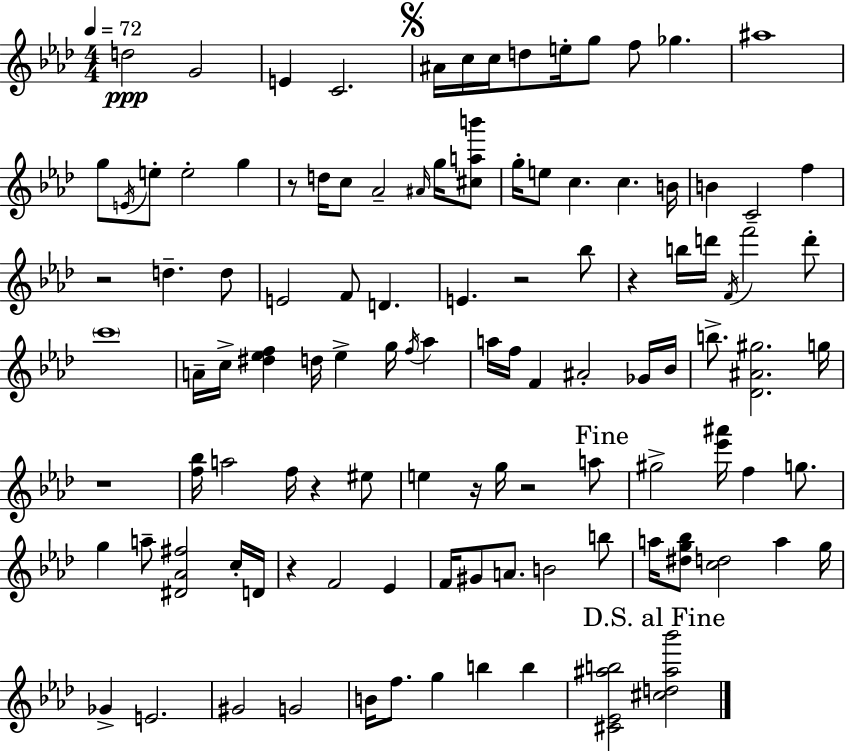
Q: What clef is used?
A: treble